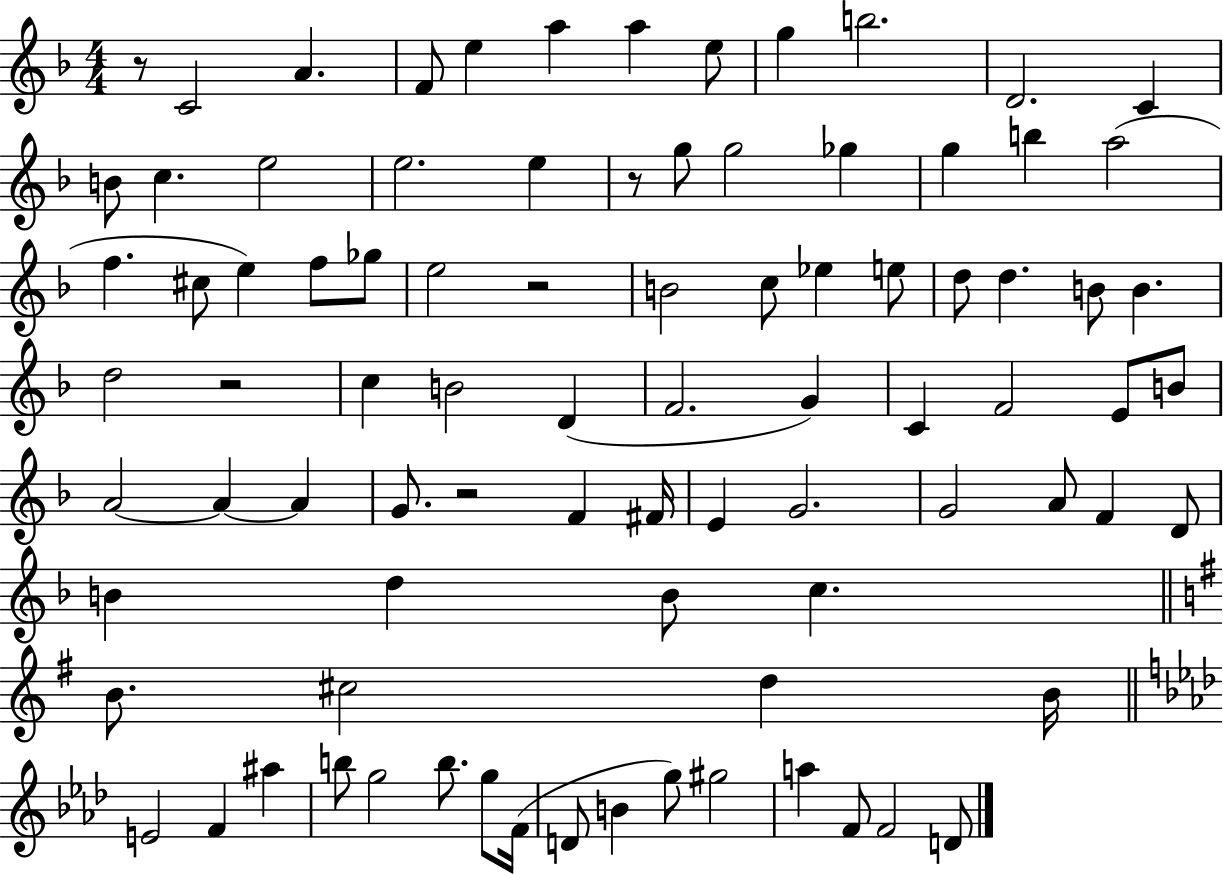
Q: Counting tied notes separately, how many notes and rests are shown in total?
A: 87